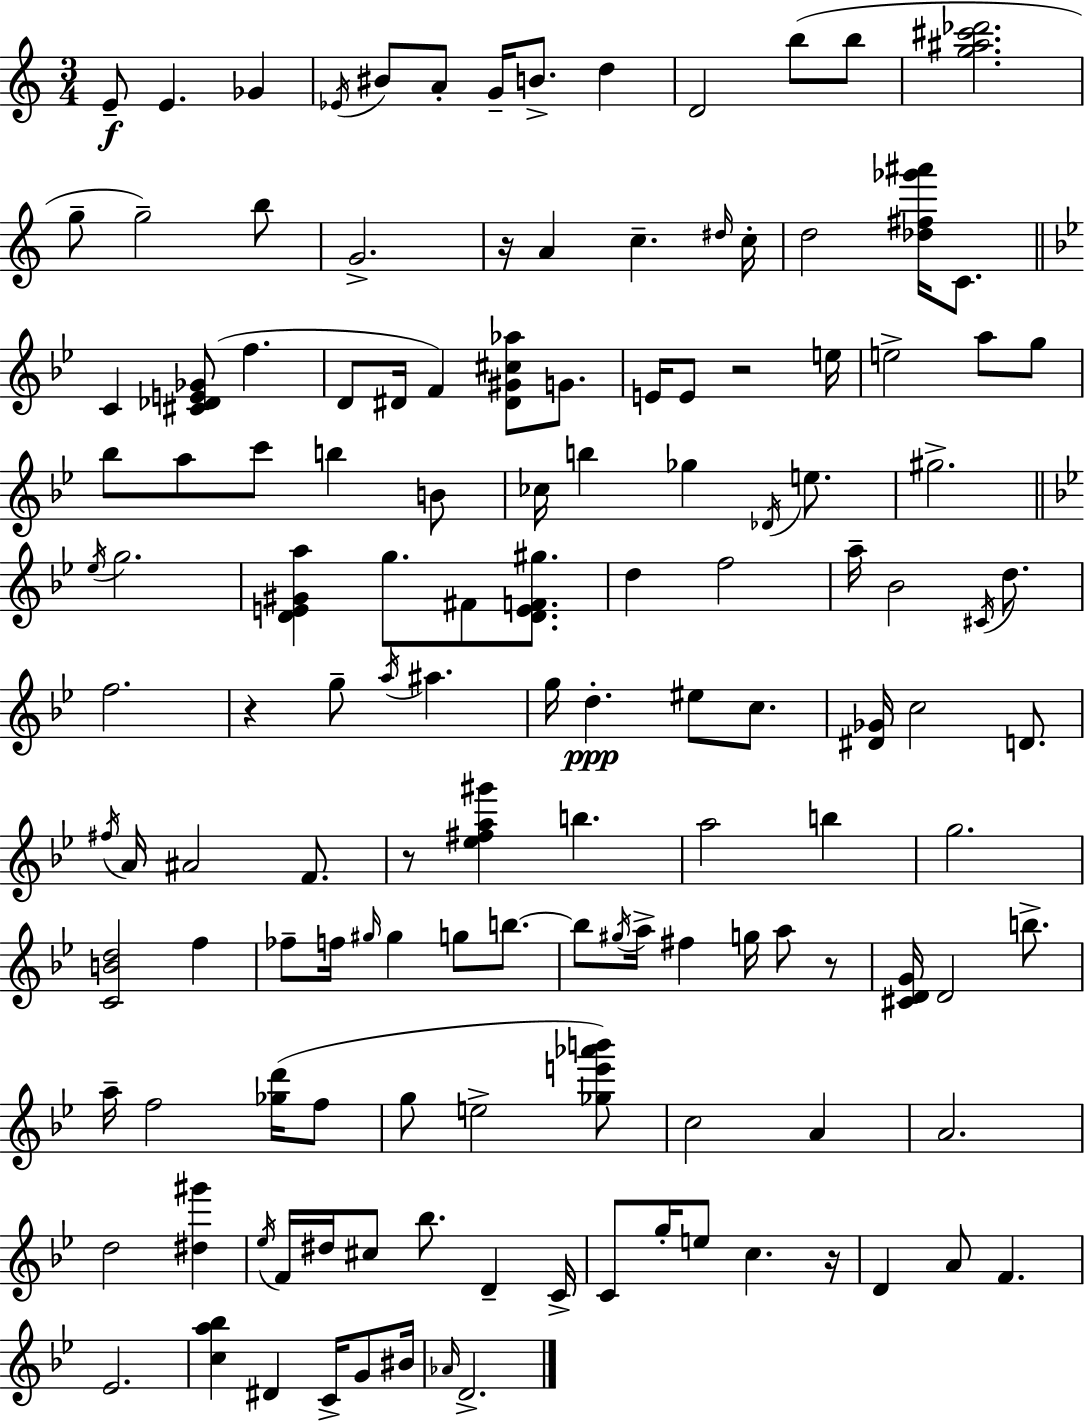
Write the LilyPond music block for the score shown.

{
  \clef treble
  \numericTimeSignature
  \time 3/4
  \key c \major
  e'8--\f e'4. ges'4 | \acciaccatura { ees'16 } bis'8 a'8-. g'16-- b'8.-> d''4 | d'2 b''8( b''8 | <g'' ais'' cis''' des'''>2. | \break g''8-- g''2--) b''8 | g'2.-> | r16 a'4 c''4.-- \grace { dis''16 } c''16-. | d''2 <des'' fis'' ges''' ais'''>16 c'8. | \break \bar "||" \break \key g \minor c'4 <cis' des' e' ges'>8( f''4. | d'8 dis'16 f'4) <dis' gis' cis'' aes''>8 g'8. | e'16 e'8 r2 e''16 | e''2-> a''8 g''8 | \break bes''8 a''8 c'''8 b''4 b'8 | ces''16 b''4 ges''4 \acciaccatura { des'16 } e''8. | gis''2.-> | \bar "||" \break \key g \minor \acciaccatura { ees''16 } g''2. | <d' e' gis' a''>4 g''8. fis'8 <d' e' f' gis''>8. | d''4 f''2 | a''16-- bes'2 \acciaccatura { cis'16 } d''8. | \break f''2. | r4 g''8-- \acciaccatura { a''16 } ais''4. | g''16 d''4.-.\ppp eis''8 c''8. | <dis' ges'>16 c''2 d'8. | \break \acciaccatura { fis''16 } a'16 ais'2 f'8. | r8 <ees'' fis'' a'' gis'''>4 b''4. | a''2 b''4 | g''2. | \break <c' b' d''>2 f''4 | fes''8-- f''16 \grace { gis''16 } gis''4 g''8 b''8.~ | b''8 \acciaccatura { gis''16 } a''16-> fis''4 g''16 a''8 r8 | <cis' d' g'>16 d'2 b''8.-> | \break a''16-- f''2 <ges'' d'''>16( f''8 | g''8 e''2-> <ges'' e''' aes''' b'''>8) | c''2 a'4 | a'2. | \break d''2 <dis'' gis'''>4 | \acciaccatura { ees''16 } f'16 dis''16 cis''8 bes''8. d'4-- c'16-> | c'8 g''16-. e''8 c''4. r16 | d'4 a'8 f'4. | \break ees'2. | <c'' a'' bes''>4 dis'4 c'16-> g'8 bis'16 | \grace { aes'16 } d'2.-> | \bar "|."
}